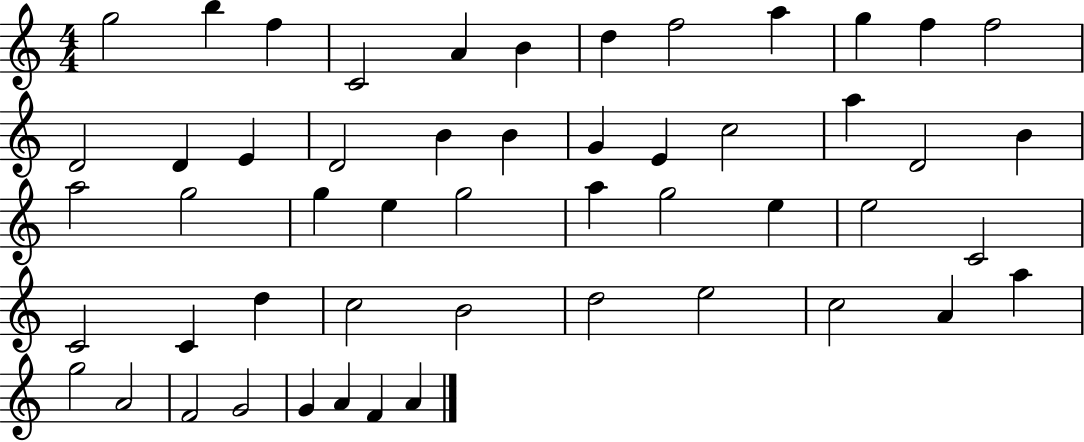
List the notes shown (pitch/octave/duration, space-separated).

G5/h B5/q F5/q C4/h A4/q B4/q D5/q F5/h A5/q G5/q F5/q F5/h D4/h D4/q E4/q D4/h B4/q B4/q G4/q E4/q C5/h A5/q D4/h B4/q A5/h G5/h G5/q E5/q G5/h A5/q G5/h E5/q E5/h C4/h C4/h C4/q D5/q C5/h B4/h D5/h E5/h C5/h A4/q A5/q G5/h A4/h F4/h G4/h G4/q A4/q F4/q A4/q